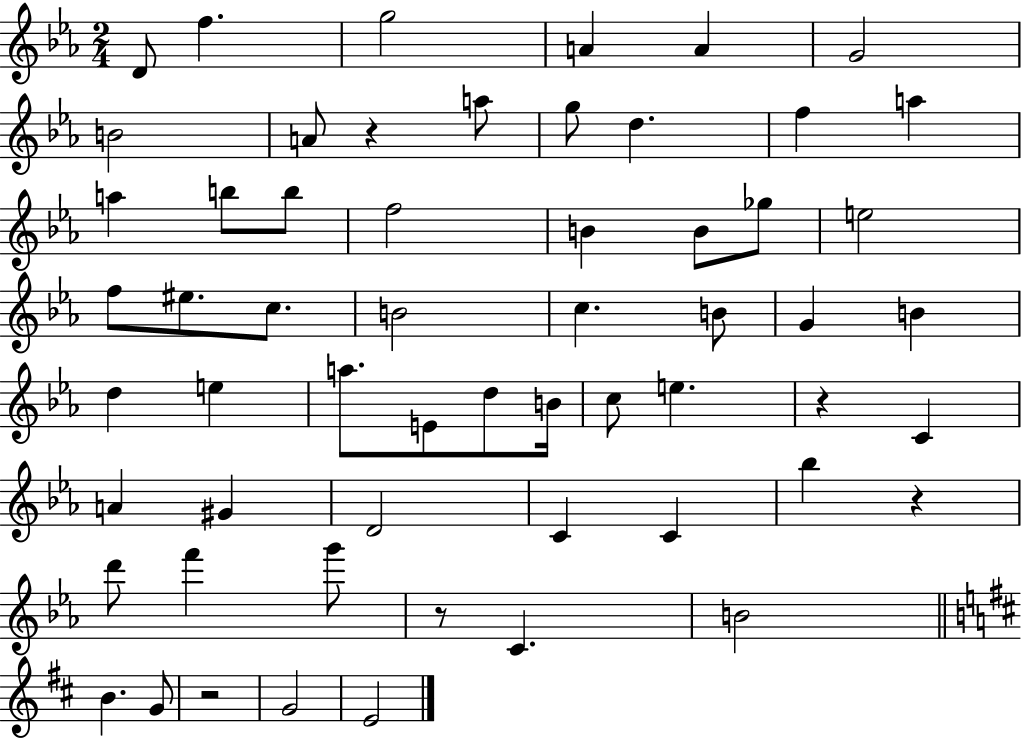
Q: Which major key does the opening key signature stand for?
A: Eb major